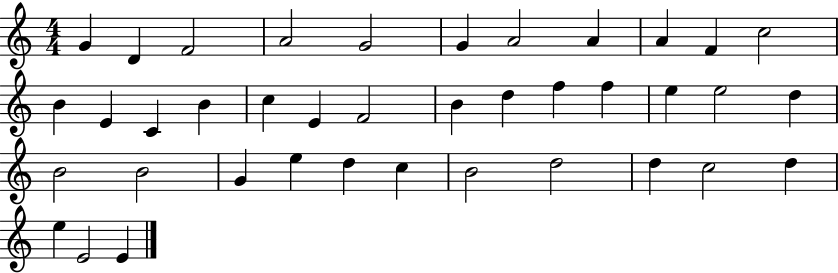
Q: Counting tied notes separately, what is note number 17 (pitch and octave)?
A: E4